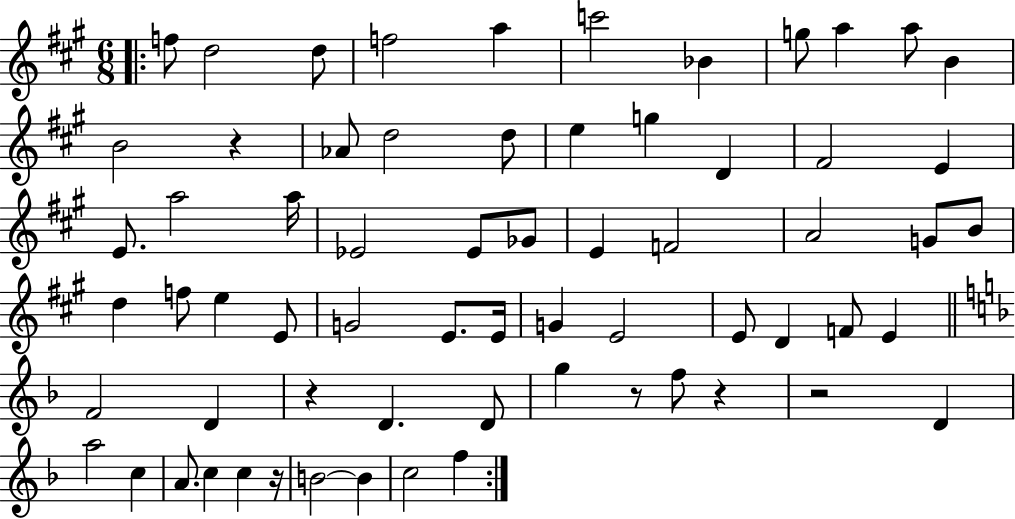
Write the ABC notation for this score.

X:1
T:
M:6/8
L:1/8
K:A
|: =f d4 d | =f4 a2 | =c'4 _B2 | =g a2 a B2 |
B4 z2 | _A d4 d | e2 =g2 D2 | F4 E2 |
E3/2 a4 a/2 | _E4 _E _G | E2 =F4 | A4 =G B |
d2 =f e2 E | =G4 E3/2 E/2 | =G2 E4 | E D2 =F E2 ||
K:Dm
F4 D2 | z2 D3 D | g2 z f z2 | z4 D2 |
a4 c2 | A3/2 c2 c2 z/2 | =B4- =B2 | c4 f2 :|